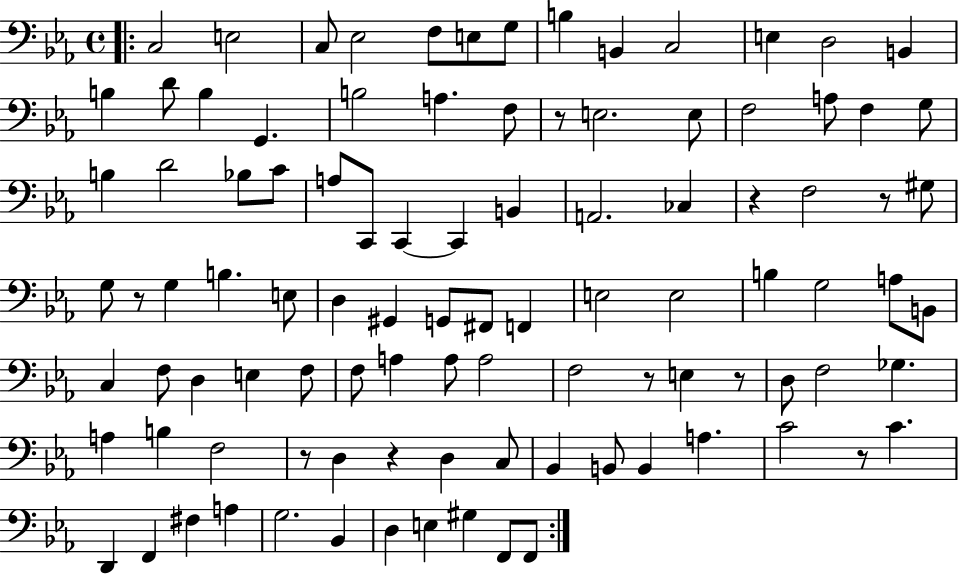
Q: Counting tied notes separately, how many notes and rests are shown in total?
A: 100